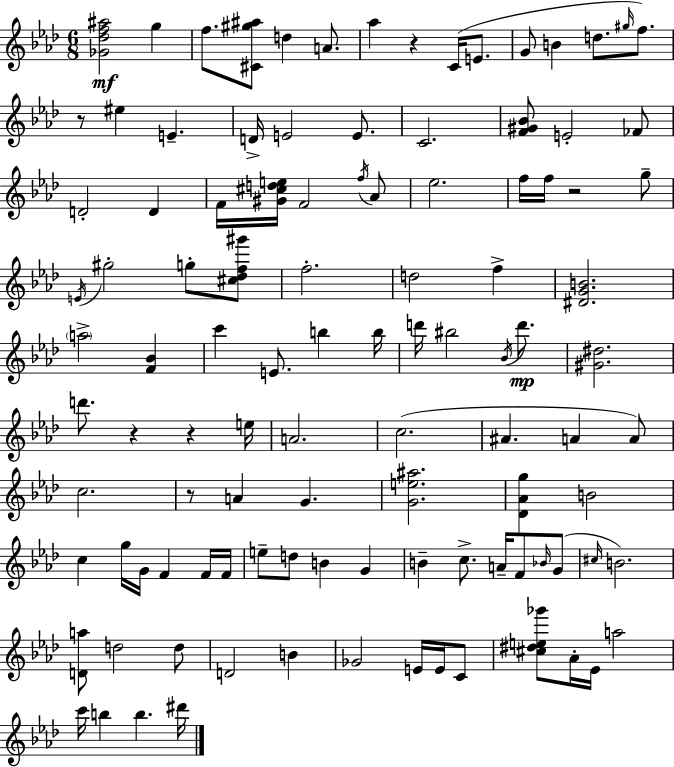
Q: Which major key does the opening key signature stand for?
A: Ab major